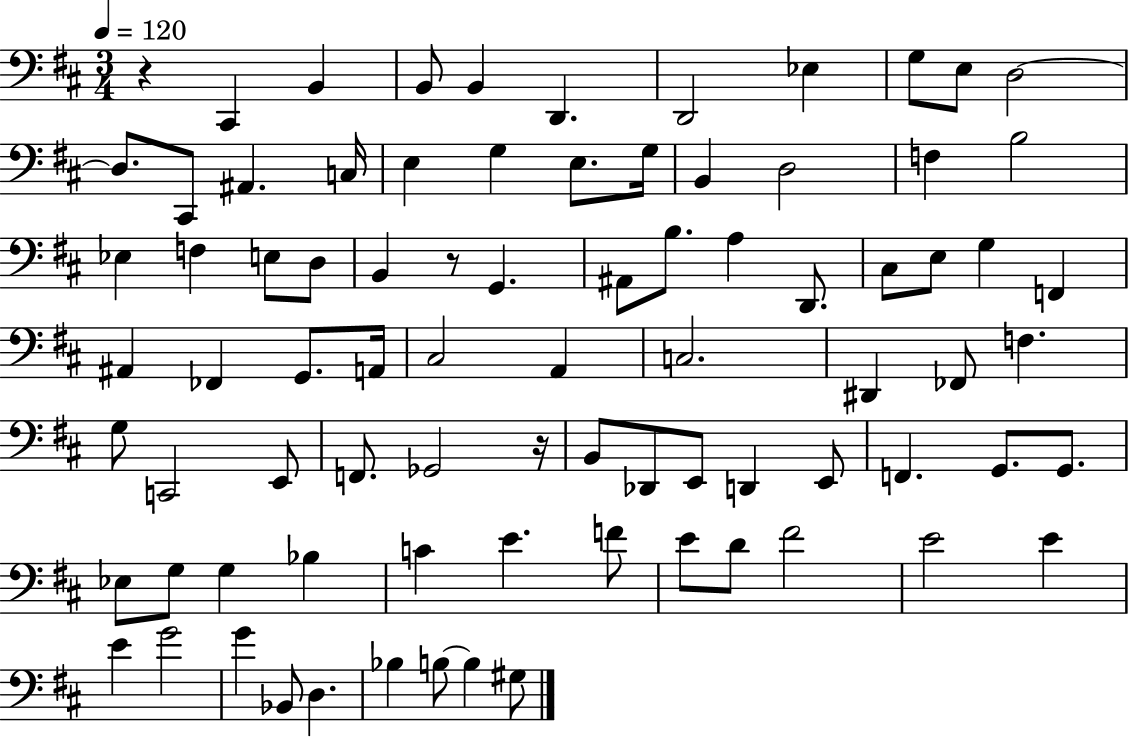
{
  \clef bass
  \numericTimeSignature
  \time 3/4
  \key d \major
  \tempo 4 = 120
  r4 cis,4 b,4 | b,8 b,4 d,4. | d,2 ees4 | g8 e8 d2~ | \break d8. cis,8 ais,4. c16 | e4 g4 e8. g16 | b,4 d2 | f4 b2 | \break ees4 f4 e8 d8 | b,4 r8 g,4. | ais,8 b8. a4 d,8. | cis8 e8 g4 f,4 | \break ais,4 fes,4 g,8. a,16 | cis2 a,4 | c2. | dis,4 fes,8 f4. | \break g8 c,2 e,8 | f,8. ges,2 r16 | b,8 des,8 e,8 d,4 e,8 | f,4. g,8. g,8. | \break ees8 g8 g4 bes4 | c'4 e'4. f'8 | e'8 d'8 fis'2 | e'2 e'4 | \break e'4 g'2 | g'4 bes,8 d4. | bes4 b8~ b4 gis8 | \bar "|."
}